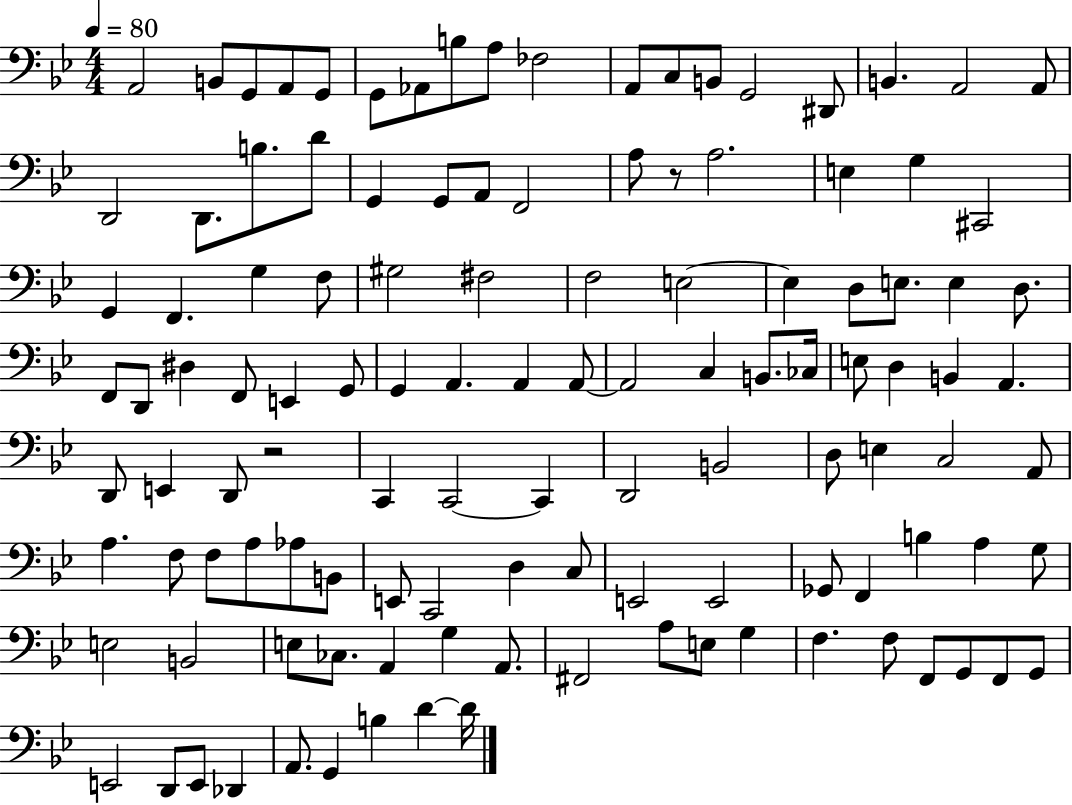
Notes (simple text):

A2/h B2/e G2/e A2/e G2/e G2/e Ab2/e B3/e A3/e Fb3/h A2/e C3/e B2/e G2/h D#2/e B2/q. A2/h A2/e D2/h D2/e. B3/e. D4/e G2/q G2/e A2/e F2/h A3/e R/e A3/h. E3/q G3/q C#2/h G2/q F2/q. G3/q F3/e G#3/h F#3/h F3/h E3/h E3/q D3/e E3/e. E3/q D3/e. F2/e D2/e D#3/q F2/e E2/q G2/e G2/q A2/q. A2/q A2/e A2/h C3/q B2/e. Cb3/s E3/e D3/q B2/q A2/q. D2/e E2/q D2/e R/h C2/q C2/h C2/q D2/h B2/h D3/e E3/q C3/h A2/e A3/q. F3/e F3/e A3/e Ab3/e B2/e E2/e C2/h D3/q C3/e E2/h E2/h Gb2/e F2/q B3/q A3/q G3/e E3/h B2/h E3/e Cb3/e. A2/q G3/q A2/e. F#2/h A3/e E3/e G3/q F3/q. F3/e F2/e G2/e F2/e G2/e E2/h D2/e E2/e Db2/q A2/e. G2/q B3/q D4/q D4/s